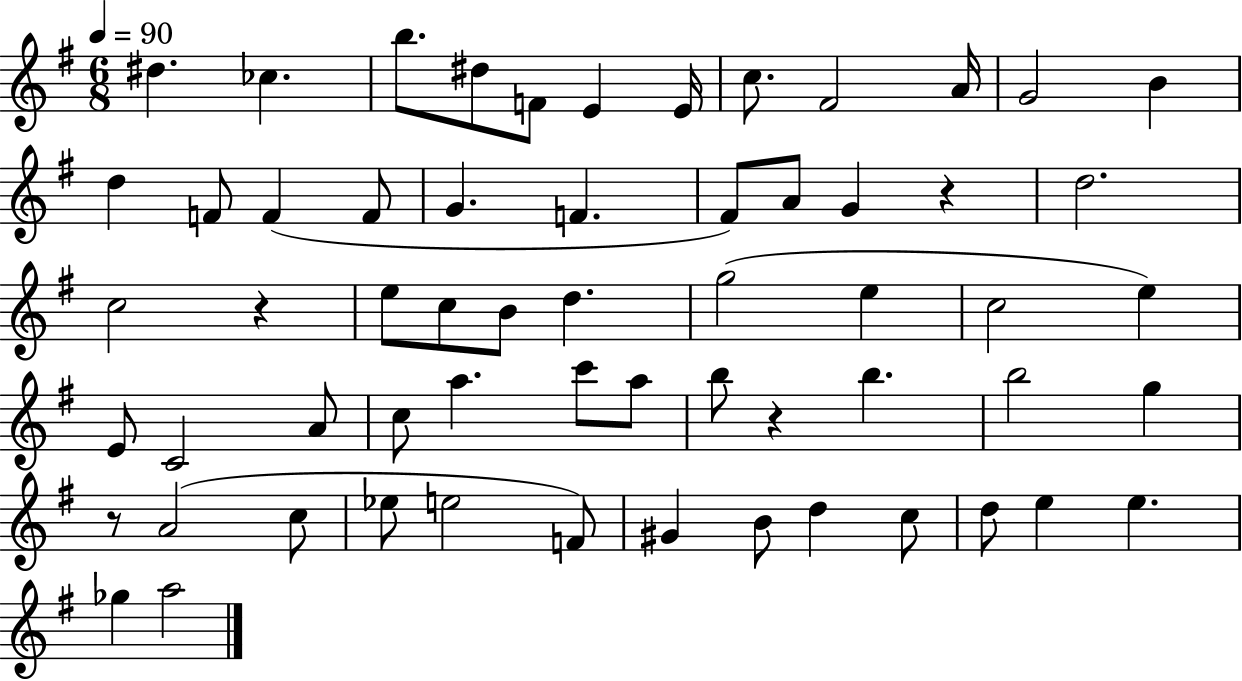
D#5/q. Cb5/q. B5/e. D#5/e F4/e E4/q E4/s C5/e. F#4/h A4/s G4/h B4/q D5/q F4/e F4/q F4/e G4/q. F4/q. F#4/e A4/e G4/q R/q D5/h. C5/h R/q E5/e C5/e B4/e D5/q. G5/h E5/q C5/h E5/q E4/e C4/h A4/e C5/e A5/q. C6/e A5/e B5/e R/q B5/q. B5/h G5/q R/e A4/h C5/e Eb5/e E5/h F4/e G#4/q B4/e D5/q C5/e D5/e E5/q E5/q. Gb5/q A5/h